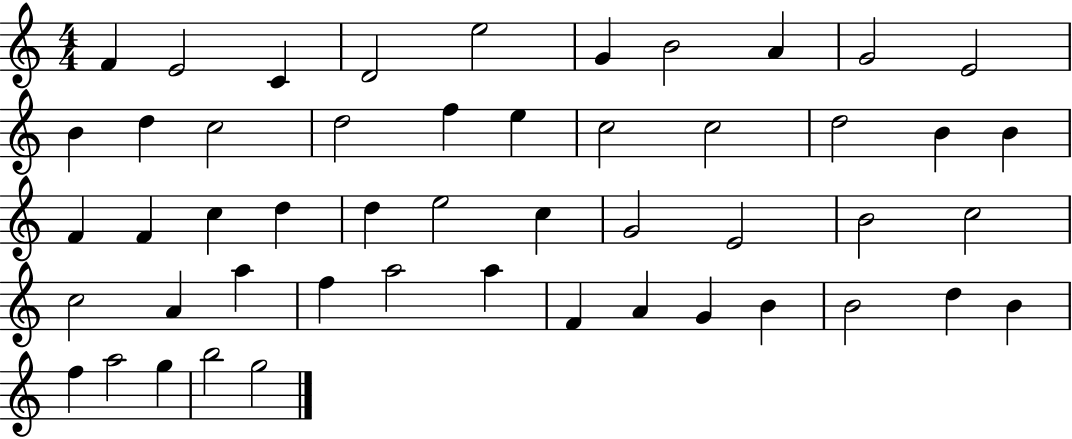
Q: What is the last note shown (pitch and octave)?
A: G5